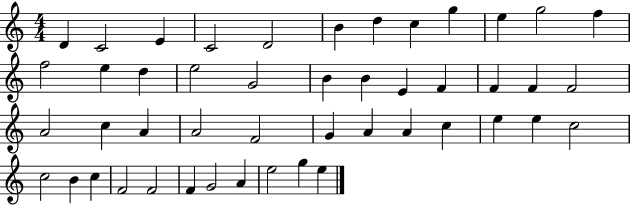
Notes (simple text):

D4/q C4/h E4/q C4/h D4/h B4/q D5/q C5/q G5/q E5/q G5/h F5/q F5/h E5/q D5/q E5/h G4/h B4/q B4/q E4/q F4/q F4/q F4/q F4/h A4/h C5/q A4/q A4/h F4/h G4/q A4/q A4/q C5/q E5/q E5/q C5/h C5/h B4/q C5/q F4/h F4/h F4/q G4/h A4/q E5/h G5/q E5/q